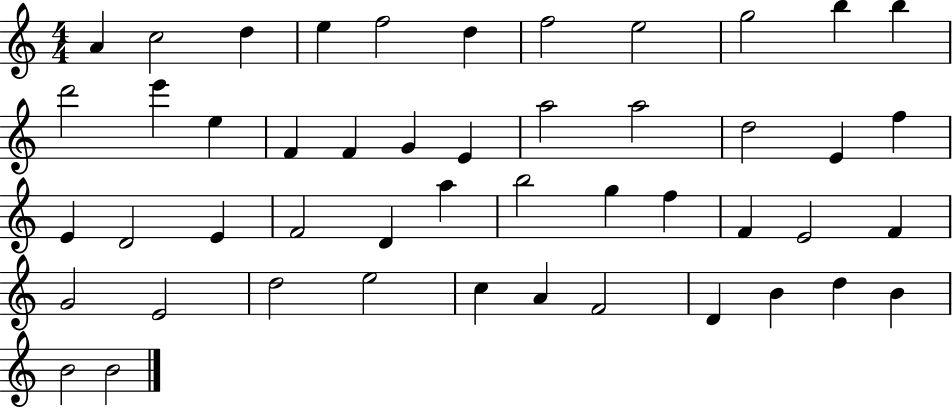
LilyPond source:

{
  \clef treble
  \numericTimeSignature
  \time 4/4
  \key c \major
  a'4 c''2 d''4 | e''4 f''2 d''4 | f''2 e''2 | g''2 b''4 b''4 | \break d'''2 e'''4 e''4 | f'4 f'4 g'4 e'4 | a''2 a''2 | d''2 e'4 f''4 | \break e'4 d'2 e'4 | f'2 d'4 a''4 | b''2 g''4 f''4 | f'4 e'2 f'4 | \break g'2 e'2 | d''2 e''2 | c''4 a'4 f'2 | d'4 b'4 d''4 b'4 | \break b'2 b'2 | \bar "|."
}